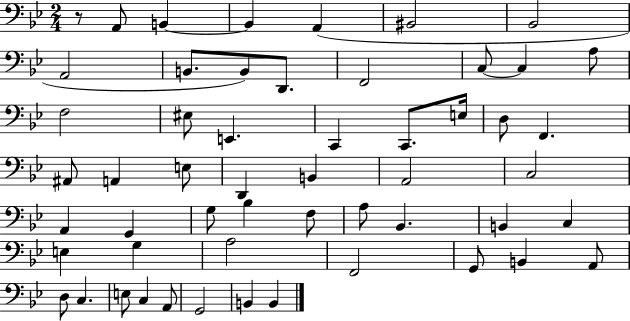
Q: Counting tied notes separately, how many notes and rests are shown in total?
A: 54